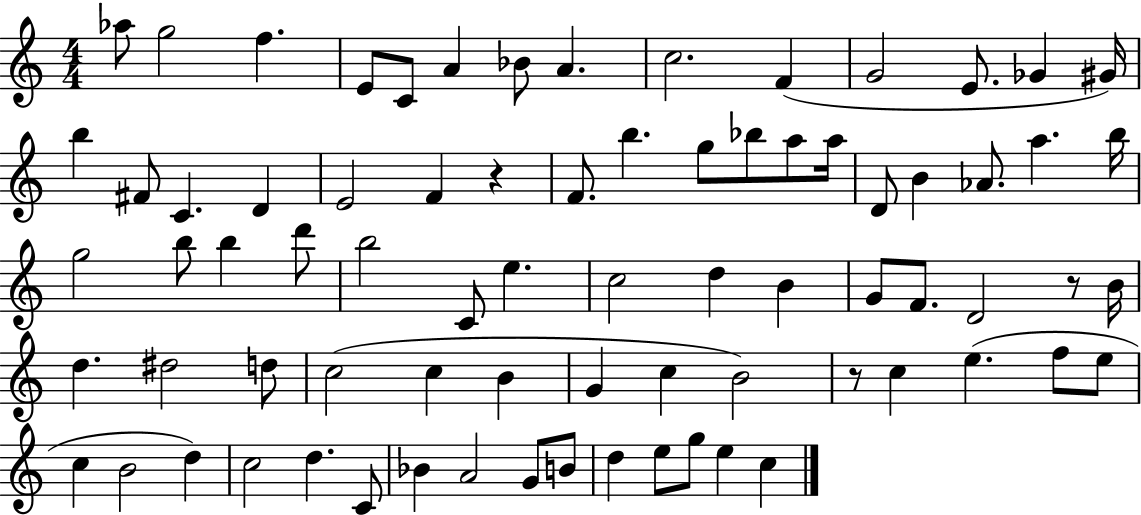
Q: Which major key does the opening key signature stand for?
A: C major